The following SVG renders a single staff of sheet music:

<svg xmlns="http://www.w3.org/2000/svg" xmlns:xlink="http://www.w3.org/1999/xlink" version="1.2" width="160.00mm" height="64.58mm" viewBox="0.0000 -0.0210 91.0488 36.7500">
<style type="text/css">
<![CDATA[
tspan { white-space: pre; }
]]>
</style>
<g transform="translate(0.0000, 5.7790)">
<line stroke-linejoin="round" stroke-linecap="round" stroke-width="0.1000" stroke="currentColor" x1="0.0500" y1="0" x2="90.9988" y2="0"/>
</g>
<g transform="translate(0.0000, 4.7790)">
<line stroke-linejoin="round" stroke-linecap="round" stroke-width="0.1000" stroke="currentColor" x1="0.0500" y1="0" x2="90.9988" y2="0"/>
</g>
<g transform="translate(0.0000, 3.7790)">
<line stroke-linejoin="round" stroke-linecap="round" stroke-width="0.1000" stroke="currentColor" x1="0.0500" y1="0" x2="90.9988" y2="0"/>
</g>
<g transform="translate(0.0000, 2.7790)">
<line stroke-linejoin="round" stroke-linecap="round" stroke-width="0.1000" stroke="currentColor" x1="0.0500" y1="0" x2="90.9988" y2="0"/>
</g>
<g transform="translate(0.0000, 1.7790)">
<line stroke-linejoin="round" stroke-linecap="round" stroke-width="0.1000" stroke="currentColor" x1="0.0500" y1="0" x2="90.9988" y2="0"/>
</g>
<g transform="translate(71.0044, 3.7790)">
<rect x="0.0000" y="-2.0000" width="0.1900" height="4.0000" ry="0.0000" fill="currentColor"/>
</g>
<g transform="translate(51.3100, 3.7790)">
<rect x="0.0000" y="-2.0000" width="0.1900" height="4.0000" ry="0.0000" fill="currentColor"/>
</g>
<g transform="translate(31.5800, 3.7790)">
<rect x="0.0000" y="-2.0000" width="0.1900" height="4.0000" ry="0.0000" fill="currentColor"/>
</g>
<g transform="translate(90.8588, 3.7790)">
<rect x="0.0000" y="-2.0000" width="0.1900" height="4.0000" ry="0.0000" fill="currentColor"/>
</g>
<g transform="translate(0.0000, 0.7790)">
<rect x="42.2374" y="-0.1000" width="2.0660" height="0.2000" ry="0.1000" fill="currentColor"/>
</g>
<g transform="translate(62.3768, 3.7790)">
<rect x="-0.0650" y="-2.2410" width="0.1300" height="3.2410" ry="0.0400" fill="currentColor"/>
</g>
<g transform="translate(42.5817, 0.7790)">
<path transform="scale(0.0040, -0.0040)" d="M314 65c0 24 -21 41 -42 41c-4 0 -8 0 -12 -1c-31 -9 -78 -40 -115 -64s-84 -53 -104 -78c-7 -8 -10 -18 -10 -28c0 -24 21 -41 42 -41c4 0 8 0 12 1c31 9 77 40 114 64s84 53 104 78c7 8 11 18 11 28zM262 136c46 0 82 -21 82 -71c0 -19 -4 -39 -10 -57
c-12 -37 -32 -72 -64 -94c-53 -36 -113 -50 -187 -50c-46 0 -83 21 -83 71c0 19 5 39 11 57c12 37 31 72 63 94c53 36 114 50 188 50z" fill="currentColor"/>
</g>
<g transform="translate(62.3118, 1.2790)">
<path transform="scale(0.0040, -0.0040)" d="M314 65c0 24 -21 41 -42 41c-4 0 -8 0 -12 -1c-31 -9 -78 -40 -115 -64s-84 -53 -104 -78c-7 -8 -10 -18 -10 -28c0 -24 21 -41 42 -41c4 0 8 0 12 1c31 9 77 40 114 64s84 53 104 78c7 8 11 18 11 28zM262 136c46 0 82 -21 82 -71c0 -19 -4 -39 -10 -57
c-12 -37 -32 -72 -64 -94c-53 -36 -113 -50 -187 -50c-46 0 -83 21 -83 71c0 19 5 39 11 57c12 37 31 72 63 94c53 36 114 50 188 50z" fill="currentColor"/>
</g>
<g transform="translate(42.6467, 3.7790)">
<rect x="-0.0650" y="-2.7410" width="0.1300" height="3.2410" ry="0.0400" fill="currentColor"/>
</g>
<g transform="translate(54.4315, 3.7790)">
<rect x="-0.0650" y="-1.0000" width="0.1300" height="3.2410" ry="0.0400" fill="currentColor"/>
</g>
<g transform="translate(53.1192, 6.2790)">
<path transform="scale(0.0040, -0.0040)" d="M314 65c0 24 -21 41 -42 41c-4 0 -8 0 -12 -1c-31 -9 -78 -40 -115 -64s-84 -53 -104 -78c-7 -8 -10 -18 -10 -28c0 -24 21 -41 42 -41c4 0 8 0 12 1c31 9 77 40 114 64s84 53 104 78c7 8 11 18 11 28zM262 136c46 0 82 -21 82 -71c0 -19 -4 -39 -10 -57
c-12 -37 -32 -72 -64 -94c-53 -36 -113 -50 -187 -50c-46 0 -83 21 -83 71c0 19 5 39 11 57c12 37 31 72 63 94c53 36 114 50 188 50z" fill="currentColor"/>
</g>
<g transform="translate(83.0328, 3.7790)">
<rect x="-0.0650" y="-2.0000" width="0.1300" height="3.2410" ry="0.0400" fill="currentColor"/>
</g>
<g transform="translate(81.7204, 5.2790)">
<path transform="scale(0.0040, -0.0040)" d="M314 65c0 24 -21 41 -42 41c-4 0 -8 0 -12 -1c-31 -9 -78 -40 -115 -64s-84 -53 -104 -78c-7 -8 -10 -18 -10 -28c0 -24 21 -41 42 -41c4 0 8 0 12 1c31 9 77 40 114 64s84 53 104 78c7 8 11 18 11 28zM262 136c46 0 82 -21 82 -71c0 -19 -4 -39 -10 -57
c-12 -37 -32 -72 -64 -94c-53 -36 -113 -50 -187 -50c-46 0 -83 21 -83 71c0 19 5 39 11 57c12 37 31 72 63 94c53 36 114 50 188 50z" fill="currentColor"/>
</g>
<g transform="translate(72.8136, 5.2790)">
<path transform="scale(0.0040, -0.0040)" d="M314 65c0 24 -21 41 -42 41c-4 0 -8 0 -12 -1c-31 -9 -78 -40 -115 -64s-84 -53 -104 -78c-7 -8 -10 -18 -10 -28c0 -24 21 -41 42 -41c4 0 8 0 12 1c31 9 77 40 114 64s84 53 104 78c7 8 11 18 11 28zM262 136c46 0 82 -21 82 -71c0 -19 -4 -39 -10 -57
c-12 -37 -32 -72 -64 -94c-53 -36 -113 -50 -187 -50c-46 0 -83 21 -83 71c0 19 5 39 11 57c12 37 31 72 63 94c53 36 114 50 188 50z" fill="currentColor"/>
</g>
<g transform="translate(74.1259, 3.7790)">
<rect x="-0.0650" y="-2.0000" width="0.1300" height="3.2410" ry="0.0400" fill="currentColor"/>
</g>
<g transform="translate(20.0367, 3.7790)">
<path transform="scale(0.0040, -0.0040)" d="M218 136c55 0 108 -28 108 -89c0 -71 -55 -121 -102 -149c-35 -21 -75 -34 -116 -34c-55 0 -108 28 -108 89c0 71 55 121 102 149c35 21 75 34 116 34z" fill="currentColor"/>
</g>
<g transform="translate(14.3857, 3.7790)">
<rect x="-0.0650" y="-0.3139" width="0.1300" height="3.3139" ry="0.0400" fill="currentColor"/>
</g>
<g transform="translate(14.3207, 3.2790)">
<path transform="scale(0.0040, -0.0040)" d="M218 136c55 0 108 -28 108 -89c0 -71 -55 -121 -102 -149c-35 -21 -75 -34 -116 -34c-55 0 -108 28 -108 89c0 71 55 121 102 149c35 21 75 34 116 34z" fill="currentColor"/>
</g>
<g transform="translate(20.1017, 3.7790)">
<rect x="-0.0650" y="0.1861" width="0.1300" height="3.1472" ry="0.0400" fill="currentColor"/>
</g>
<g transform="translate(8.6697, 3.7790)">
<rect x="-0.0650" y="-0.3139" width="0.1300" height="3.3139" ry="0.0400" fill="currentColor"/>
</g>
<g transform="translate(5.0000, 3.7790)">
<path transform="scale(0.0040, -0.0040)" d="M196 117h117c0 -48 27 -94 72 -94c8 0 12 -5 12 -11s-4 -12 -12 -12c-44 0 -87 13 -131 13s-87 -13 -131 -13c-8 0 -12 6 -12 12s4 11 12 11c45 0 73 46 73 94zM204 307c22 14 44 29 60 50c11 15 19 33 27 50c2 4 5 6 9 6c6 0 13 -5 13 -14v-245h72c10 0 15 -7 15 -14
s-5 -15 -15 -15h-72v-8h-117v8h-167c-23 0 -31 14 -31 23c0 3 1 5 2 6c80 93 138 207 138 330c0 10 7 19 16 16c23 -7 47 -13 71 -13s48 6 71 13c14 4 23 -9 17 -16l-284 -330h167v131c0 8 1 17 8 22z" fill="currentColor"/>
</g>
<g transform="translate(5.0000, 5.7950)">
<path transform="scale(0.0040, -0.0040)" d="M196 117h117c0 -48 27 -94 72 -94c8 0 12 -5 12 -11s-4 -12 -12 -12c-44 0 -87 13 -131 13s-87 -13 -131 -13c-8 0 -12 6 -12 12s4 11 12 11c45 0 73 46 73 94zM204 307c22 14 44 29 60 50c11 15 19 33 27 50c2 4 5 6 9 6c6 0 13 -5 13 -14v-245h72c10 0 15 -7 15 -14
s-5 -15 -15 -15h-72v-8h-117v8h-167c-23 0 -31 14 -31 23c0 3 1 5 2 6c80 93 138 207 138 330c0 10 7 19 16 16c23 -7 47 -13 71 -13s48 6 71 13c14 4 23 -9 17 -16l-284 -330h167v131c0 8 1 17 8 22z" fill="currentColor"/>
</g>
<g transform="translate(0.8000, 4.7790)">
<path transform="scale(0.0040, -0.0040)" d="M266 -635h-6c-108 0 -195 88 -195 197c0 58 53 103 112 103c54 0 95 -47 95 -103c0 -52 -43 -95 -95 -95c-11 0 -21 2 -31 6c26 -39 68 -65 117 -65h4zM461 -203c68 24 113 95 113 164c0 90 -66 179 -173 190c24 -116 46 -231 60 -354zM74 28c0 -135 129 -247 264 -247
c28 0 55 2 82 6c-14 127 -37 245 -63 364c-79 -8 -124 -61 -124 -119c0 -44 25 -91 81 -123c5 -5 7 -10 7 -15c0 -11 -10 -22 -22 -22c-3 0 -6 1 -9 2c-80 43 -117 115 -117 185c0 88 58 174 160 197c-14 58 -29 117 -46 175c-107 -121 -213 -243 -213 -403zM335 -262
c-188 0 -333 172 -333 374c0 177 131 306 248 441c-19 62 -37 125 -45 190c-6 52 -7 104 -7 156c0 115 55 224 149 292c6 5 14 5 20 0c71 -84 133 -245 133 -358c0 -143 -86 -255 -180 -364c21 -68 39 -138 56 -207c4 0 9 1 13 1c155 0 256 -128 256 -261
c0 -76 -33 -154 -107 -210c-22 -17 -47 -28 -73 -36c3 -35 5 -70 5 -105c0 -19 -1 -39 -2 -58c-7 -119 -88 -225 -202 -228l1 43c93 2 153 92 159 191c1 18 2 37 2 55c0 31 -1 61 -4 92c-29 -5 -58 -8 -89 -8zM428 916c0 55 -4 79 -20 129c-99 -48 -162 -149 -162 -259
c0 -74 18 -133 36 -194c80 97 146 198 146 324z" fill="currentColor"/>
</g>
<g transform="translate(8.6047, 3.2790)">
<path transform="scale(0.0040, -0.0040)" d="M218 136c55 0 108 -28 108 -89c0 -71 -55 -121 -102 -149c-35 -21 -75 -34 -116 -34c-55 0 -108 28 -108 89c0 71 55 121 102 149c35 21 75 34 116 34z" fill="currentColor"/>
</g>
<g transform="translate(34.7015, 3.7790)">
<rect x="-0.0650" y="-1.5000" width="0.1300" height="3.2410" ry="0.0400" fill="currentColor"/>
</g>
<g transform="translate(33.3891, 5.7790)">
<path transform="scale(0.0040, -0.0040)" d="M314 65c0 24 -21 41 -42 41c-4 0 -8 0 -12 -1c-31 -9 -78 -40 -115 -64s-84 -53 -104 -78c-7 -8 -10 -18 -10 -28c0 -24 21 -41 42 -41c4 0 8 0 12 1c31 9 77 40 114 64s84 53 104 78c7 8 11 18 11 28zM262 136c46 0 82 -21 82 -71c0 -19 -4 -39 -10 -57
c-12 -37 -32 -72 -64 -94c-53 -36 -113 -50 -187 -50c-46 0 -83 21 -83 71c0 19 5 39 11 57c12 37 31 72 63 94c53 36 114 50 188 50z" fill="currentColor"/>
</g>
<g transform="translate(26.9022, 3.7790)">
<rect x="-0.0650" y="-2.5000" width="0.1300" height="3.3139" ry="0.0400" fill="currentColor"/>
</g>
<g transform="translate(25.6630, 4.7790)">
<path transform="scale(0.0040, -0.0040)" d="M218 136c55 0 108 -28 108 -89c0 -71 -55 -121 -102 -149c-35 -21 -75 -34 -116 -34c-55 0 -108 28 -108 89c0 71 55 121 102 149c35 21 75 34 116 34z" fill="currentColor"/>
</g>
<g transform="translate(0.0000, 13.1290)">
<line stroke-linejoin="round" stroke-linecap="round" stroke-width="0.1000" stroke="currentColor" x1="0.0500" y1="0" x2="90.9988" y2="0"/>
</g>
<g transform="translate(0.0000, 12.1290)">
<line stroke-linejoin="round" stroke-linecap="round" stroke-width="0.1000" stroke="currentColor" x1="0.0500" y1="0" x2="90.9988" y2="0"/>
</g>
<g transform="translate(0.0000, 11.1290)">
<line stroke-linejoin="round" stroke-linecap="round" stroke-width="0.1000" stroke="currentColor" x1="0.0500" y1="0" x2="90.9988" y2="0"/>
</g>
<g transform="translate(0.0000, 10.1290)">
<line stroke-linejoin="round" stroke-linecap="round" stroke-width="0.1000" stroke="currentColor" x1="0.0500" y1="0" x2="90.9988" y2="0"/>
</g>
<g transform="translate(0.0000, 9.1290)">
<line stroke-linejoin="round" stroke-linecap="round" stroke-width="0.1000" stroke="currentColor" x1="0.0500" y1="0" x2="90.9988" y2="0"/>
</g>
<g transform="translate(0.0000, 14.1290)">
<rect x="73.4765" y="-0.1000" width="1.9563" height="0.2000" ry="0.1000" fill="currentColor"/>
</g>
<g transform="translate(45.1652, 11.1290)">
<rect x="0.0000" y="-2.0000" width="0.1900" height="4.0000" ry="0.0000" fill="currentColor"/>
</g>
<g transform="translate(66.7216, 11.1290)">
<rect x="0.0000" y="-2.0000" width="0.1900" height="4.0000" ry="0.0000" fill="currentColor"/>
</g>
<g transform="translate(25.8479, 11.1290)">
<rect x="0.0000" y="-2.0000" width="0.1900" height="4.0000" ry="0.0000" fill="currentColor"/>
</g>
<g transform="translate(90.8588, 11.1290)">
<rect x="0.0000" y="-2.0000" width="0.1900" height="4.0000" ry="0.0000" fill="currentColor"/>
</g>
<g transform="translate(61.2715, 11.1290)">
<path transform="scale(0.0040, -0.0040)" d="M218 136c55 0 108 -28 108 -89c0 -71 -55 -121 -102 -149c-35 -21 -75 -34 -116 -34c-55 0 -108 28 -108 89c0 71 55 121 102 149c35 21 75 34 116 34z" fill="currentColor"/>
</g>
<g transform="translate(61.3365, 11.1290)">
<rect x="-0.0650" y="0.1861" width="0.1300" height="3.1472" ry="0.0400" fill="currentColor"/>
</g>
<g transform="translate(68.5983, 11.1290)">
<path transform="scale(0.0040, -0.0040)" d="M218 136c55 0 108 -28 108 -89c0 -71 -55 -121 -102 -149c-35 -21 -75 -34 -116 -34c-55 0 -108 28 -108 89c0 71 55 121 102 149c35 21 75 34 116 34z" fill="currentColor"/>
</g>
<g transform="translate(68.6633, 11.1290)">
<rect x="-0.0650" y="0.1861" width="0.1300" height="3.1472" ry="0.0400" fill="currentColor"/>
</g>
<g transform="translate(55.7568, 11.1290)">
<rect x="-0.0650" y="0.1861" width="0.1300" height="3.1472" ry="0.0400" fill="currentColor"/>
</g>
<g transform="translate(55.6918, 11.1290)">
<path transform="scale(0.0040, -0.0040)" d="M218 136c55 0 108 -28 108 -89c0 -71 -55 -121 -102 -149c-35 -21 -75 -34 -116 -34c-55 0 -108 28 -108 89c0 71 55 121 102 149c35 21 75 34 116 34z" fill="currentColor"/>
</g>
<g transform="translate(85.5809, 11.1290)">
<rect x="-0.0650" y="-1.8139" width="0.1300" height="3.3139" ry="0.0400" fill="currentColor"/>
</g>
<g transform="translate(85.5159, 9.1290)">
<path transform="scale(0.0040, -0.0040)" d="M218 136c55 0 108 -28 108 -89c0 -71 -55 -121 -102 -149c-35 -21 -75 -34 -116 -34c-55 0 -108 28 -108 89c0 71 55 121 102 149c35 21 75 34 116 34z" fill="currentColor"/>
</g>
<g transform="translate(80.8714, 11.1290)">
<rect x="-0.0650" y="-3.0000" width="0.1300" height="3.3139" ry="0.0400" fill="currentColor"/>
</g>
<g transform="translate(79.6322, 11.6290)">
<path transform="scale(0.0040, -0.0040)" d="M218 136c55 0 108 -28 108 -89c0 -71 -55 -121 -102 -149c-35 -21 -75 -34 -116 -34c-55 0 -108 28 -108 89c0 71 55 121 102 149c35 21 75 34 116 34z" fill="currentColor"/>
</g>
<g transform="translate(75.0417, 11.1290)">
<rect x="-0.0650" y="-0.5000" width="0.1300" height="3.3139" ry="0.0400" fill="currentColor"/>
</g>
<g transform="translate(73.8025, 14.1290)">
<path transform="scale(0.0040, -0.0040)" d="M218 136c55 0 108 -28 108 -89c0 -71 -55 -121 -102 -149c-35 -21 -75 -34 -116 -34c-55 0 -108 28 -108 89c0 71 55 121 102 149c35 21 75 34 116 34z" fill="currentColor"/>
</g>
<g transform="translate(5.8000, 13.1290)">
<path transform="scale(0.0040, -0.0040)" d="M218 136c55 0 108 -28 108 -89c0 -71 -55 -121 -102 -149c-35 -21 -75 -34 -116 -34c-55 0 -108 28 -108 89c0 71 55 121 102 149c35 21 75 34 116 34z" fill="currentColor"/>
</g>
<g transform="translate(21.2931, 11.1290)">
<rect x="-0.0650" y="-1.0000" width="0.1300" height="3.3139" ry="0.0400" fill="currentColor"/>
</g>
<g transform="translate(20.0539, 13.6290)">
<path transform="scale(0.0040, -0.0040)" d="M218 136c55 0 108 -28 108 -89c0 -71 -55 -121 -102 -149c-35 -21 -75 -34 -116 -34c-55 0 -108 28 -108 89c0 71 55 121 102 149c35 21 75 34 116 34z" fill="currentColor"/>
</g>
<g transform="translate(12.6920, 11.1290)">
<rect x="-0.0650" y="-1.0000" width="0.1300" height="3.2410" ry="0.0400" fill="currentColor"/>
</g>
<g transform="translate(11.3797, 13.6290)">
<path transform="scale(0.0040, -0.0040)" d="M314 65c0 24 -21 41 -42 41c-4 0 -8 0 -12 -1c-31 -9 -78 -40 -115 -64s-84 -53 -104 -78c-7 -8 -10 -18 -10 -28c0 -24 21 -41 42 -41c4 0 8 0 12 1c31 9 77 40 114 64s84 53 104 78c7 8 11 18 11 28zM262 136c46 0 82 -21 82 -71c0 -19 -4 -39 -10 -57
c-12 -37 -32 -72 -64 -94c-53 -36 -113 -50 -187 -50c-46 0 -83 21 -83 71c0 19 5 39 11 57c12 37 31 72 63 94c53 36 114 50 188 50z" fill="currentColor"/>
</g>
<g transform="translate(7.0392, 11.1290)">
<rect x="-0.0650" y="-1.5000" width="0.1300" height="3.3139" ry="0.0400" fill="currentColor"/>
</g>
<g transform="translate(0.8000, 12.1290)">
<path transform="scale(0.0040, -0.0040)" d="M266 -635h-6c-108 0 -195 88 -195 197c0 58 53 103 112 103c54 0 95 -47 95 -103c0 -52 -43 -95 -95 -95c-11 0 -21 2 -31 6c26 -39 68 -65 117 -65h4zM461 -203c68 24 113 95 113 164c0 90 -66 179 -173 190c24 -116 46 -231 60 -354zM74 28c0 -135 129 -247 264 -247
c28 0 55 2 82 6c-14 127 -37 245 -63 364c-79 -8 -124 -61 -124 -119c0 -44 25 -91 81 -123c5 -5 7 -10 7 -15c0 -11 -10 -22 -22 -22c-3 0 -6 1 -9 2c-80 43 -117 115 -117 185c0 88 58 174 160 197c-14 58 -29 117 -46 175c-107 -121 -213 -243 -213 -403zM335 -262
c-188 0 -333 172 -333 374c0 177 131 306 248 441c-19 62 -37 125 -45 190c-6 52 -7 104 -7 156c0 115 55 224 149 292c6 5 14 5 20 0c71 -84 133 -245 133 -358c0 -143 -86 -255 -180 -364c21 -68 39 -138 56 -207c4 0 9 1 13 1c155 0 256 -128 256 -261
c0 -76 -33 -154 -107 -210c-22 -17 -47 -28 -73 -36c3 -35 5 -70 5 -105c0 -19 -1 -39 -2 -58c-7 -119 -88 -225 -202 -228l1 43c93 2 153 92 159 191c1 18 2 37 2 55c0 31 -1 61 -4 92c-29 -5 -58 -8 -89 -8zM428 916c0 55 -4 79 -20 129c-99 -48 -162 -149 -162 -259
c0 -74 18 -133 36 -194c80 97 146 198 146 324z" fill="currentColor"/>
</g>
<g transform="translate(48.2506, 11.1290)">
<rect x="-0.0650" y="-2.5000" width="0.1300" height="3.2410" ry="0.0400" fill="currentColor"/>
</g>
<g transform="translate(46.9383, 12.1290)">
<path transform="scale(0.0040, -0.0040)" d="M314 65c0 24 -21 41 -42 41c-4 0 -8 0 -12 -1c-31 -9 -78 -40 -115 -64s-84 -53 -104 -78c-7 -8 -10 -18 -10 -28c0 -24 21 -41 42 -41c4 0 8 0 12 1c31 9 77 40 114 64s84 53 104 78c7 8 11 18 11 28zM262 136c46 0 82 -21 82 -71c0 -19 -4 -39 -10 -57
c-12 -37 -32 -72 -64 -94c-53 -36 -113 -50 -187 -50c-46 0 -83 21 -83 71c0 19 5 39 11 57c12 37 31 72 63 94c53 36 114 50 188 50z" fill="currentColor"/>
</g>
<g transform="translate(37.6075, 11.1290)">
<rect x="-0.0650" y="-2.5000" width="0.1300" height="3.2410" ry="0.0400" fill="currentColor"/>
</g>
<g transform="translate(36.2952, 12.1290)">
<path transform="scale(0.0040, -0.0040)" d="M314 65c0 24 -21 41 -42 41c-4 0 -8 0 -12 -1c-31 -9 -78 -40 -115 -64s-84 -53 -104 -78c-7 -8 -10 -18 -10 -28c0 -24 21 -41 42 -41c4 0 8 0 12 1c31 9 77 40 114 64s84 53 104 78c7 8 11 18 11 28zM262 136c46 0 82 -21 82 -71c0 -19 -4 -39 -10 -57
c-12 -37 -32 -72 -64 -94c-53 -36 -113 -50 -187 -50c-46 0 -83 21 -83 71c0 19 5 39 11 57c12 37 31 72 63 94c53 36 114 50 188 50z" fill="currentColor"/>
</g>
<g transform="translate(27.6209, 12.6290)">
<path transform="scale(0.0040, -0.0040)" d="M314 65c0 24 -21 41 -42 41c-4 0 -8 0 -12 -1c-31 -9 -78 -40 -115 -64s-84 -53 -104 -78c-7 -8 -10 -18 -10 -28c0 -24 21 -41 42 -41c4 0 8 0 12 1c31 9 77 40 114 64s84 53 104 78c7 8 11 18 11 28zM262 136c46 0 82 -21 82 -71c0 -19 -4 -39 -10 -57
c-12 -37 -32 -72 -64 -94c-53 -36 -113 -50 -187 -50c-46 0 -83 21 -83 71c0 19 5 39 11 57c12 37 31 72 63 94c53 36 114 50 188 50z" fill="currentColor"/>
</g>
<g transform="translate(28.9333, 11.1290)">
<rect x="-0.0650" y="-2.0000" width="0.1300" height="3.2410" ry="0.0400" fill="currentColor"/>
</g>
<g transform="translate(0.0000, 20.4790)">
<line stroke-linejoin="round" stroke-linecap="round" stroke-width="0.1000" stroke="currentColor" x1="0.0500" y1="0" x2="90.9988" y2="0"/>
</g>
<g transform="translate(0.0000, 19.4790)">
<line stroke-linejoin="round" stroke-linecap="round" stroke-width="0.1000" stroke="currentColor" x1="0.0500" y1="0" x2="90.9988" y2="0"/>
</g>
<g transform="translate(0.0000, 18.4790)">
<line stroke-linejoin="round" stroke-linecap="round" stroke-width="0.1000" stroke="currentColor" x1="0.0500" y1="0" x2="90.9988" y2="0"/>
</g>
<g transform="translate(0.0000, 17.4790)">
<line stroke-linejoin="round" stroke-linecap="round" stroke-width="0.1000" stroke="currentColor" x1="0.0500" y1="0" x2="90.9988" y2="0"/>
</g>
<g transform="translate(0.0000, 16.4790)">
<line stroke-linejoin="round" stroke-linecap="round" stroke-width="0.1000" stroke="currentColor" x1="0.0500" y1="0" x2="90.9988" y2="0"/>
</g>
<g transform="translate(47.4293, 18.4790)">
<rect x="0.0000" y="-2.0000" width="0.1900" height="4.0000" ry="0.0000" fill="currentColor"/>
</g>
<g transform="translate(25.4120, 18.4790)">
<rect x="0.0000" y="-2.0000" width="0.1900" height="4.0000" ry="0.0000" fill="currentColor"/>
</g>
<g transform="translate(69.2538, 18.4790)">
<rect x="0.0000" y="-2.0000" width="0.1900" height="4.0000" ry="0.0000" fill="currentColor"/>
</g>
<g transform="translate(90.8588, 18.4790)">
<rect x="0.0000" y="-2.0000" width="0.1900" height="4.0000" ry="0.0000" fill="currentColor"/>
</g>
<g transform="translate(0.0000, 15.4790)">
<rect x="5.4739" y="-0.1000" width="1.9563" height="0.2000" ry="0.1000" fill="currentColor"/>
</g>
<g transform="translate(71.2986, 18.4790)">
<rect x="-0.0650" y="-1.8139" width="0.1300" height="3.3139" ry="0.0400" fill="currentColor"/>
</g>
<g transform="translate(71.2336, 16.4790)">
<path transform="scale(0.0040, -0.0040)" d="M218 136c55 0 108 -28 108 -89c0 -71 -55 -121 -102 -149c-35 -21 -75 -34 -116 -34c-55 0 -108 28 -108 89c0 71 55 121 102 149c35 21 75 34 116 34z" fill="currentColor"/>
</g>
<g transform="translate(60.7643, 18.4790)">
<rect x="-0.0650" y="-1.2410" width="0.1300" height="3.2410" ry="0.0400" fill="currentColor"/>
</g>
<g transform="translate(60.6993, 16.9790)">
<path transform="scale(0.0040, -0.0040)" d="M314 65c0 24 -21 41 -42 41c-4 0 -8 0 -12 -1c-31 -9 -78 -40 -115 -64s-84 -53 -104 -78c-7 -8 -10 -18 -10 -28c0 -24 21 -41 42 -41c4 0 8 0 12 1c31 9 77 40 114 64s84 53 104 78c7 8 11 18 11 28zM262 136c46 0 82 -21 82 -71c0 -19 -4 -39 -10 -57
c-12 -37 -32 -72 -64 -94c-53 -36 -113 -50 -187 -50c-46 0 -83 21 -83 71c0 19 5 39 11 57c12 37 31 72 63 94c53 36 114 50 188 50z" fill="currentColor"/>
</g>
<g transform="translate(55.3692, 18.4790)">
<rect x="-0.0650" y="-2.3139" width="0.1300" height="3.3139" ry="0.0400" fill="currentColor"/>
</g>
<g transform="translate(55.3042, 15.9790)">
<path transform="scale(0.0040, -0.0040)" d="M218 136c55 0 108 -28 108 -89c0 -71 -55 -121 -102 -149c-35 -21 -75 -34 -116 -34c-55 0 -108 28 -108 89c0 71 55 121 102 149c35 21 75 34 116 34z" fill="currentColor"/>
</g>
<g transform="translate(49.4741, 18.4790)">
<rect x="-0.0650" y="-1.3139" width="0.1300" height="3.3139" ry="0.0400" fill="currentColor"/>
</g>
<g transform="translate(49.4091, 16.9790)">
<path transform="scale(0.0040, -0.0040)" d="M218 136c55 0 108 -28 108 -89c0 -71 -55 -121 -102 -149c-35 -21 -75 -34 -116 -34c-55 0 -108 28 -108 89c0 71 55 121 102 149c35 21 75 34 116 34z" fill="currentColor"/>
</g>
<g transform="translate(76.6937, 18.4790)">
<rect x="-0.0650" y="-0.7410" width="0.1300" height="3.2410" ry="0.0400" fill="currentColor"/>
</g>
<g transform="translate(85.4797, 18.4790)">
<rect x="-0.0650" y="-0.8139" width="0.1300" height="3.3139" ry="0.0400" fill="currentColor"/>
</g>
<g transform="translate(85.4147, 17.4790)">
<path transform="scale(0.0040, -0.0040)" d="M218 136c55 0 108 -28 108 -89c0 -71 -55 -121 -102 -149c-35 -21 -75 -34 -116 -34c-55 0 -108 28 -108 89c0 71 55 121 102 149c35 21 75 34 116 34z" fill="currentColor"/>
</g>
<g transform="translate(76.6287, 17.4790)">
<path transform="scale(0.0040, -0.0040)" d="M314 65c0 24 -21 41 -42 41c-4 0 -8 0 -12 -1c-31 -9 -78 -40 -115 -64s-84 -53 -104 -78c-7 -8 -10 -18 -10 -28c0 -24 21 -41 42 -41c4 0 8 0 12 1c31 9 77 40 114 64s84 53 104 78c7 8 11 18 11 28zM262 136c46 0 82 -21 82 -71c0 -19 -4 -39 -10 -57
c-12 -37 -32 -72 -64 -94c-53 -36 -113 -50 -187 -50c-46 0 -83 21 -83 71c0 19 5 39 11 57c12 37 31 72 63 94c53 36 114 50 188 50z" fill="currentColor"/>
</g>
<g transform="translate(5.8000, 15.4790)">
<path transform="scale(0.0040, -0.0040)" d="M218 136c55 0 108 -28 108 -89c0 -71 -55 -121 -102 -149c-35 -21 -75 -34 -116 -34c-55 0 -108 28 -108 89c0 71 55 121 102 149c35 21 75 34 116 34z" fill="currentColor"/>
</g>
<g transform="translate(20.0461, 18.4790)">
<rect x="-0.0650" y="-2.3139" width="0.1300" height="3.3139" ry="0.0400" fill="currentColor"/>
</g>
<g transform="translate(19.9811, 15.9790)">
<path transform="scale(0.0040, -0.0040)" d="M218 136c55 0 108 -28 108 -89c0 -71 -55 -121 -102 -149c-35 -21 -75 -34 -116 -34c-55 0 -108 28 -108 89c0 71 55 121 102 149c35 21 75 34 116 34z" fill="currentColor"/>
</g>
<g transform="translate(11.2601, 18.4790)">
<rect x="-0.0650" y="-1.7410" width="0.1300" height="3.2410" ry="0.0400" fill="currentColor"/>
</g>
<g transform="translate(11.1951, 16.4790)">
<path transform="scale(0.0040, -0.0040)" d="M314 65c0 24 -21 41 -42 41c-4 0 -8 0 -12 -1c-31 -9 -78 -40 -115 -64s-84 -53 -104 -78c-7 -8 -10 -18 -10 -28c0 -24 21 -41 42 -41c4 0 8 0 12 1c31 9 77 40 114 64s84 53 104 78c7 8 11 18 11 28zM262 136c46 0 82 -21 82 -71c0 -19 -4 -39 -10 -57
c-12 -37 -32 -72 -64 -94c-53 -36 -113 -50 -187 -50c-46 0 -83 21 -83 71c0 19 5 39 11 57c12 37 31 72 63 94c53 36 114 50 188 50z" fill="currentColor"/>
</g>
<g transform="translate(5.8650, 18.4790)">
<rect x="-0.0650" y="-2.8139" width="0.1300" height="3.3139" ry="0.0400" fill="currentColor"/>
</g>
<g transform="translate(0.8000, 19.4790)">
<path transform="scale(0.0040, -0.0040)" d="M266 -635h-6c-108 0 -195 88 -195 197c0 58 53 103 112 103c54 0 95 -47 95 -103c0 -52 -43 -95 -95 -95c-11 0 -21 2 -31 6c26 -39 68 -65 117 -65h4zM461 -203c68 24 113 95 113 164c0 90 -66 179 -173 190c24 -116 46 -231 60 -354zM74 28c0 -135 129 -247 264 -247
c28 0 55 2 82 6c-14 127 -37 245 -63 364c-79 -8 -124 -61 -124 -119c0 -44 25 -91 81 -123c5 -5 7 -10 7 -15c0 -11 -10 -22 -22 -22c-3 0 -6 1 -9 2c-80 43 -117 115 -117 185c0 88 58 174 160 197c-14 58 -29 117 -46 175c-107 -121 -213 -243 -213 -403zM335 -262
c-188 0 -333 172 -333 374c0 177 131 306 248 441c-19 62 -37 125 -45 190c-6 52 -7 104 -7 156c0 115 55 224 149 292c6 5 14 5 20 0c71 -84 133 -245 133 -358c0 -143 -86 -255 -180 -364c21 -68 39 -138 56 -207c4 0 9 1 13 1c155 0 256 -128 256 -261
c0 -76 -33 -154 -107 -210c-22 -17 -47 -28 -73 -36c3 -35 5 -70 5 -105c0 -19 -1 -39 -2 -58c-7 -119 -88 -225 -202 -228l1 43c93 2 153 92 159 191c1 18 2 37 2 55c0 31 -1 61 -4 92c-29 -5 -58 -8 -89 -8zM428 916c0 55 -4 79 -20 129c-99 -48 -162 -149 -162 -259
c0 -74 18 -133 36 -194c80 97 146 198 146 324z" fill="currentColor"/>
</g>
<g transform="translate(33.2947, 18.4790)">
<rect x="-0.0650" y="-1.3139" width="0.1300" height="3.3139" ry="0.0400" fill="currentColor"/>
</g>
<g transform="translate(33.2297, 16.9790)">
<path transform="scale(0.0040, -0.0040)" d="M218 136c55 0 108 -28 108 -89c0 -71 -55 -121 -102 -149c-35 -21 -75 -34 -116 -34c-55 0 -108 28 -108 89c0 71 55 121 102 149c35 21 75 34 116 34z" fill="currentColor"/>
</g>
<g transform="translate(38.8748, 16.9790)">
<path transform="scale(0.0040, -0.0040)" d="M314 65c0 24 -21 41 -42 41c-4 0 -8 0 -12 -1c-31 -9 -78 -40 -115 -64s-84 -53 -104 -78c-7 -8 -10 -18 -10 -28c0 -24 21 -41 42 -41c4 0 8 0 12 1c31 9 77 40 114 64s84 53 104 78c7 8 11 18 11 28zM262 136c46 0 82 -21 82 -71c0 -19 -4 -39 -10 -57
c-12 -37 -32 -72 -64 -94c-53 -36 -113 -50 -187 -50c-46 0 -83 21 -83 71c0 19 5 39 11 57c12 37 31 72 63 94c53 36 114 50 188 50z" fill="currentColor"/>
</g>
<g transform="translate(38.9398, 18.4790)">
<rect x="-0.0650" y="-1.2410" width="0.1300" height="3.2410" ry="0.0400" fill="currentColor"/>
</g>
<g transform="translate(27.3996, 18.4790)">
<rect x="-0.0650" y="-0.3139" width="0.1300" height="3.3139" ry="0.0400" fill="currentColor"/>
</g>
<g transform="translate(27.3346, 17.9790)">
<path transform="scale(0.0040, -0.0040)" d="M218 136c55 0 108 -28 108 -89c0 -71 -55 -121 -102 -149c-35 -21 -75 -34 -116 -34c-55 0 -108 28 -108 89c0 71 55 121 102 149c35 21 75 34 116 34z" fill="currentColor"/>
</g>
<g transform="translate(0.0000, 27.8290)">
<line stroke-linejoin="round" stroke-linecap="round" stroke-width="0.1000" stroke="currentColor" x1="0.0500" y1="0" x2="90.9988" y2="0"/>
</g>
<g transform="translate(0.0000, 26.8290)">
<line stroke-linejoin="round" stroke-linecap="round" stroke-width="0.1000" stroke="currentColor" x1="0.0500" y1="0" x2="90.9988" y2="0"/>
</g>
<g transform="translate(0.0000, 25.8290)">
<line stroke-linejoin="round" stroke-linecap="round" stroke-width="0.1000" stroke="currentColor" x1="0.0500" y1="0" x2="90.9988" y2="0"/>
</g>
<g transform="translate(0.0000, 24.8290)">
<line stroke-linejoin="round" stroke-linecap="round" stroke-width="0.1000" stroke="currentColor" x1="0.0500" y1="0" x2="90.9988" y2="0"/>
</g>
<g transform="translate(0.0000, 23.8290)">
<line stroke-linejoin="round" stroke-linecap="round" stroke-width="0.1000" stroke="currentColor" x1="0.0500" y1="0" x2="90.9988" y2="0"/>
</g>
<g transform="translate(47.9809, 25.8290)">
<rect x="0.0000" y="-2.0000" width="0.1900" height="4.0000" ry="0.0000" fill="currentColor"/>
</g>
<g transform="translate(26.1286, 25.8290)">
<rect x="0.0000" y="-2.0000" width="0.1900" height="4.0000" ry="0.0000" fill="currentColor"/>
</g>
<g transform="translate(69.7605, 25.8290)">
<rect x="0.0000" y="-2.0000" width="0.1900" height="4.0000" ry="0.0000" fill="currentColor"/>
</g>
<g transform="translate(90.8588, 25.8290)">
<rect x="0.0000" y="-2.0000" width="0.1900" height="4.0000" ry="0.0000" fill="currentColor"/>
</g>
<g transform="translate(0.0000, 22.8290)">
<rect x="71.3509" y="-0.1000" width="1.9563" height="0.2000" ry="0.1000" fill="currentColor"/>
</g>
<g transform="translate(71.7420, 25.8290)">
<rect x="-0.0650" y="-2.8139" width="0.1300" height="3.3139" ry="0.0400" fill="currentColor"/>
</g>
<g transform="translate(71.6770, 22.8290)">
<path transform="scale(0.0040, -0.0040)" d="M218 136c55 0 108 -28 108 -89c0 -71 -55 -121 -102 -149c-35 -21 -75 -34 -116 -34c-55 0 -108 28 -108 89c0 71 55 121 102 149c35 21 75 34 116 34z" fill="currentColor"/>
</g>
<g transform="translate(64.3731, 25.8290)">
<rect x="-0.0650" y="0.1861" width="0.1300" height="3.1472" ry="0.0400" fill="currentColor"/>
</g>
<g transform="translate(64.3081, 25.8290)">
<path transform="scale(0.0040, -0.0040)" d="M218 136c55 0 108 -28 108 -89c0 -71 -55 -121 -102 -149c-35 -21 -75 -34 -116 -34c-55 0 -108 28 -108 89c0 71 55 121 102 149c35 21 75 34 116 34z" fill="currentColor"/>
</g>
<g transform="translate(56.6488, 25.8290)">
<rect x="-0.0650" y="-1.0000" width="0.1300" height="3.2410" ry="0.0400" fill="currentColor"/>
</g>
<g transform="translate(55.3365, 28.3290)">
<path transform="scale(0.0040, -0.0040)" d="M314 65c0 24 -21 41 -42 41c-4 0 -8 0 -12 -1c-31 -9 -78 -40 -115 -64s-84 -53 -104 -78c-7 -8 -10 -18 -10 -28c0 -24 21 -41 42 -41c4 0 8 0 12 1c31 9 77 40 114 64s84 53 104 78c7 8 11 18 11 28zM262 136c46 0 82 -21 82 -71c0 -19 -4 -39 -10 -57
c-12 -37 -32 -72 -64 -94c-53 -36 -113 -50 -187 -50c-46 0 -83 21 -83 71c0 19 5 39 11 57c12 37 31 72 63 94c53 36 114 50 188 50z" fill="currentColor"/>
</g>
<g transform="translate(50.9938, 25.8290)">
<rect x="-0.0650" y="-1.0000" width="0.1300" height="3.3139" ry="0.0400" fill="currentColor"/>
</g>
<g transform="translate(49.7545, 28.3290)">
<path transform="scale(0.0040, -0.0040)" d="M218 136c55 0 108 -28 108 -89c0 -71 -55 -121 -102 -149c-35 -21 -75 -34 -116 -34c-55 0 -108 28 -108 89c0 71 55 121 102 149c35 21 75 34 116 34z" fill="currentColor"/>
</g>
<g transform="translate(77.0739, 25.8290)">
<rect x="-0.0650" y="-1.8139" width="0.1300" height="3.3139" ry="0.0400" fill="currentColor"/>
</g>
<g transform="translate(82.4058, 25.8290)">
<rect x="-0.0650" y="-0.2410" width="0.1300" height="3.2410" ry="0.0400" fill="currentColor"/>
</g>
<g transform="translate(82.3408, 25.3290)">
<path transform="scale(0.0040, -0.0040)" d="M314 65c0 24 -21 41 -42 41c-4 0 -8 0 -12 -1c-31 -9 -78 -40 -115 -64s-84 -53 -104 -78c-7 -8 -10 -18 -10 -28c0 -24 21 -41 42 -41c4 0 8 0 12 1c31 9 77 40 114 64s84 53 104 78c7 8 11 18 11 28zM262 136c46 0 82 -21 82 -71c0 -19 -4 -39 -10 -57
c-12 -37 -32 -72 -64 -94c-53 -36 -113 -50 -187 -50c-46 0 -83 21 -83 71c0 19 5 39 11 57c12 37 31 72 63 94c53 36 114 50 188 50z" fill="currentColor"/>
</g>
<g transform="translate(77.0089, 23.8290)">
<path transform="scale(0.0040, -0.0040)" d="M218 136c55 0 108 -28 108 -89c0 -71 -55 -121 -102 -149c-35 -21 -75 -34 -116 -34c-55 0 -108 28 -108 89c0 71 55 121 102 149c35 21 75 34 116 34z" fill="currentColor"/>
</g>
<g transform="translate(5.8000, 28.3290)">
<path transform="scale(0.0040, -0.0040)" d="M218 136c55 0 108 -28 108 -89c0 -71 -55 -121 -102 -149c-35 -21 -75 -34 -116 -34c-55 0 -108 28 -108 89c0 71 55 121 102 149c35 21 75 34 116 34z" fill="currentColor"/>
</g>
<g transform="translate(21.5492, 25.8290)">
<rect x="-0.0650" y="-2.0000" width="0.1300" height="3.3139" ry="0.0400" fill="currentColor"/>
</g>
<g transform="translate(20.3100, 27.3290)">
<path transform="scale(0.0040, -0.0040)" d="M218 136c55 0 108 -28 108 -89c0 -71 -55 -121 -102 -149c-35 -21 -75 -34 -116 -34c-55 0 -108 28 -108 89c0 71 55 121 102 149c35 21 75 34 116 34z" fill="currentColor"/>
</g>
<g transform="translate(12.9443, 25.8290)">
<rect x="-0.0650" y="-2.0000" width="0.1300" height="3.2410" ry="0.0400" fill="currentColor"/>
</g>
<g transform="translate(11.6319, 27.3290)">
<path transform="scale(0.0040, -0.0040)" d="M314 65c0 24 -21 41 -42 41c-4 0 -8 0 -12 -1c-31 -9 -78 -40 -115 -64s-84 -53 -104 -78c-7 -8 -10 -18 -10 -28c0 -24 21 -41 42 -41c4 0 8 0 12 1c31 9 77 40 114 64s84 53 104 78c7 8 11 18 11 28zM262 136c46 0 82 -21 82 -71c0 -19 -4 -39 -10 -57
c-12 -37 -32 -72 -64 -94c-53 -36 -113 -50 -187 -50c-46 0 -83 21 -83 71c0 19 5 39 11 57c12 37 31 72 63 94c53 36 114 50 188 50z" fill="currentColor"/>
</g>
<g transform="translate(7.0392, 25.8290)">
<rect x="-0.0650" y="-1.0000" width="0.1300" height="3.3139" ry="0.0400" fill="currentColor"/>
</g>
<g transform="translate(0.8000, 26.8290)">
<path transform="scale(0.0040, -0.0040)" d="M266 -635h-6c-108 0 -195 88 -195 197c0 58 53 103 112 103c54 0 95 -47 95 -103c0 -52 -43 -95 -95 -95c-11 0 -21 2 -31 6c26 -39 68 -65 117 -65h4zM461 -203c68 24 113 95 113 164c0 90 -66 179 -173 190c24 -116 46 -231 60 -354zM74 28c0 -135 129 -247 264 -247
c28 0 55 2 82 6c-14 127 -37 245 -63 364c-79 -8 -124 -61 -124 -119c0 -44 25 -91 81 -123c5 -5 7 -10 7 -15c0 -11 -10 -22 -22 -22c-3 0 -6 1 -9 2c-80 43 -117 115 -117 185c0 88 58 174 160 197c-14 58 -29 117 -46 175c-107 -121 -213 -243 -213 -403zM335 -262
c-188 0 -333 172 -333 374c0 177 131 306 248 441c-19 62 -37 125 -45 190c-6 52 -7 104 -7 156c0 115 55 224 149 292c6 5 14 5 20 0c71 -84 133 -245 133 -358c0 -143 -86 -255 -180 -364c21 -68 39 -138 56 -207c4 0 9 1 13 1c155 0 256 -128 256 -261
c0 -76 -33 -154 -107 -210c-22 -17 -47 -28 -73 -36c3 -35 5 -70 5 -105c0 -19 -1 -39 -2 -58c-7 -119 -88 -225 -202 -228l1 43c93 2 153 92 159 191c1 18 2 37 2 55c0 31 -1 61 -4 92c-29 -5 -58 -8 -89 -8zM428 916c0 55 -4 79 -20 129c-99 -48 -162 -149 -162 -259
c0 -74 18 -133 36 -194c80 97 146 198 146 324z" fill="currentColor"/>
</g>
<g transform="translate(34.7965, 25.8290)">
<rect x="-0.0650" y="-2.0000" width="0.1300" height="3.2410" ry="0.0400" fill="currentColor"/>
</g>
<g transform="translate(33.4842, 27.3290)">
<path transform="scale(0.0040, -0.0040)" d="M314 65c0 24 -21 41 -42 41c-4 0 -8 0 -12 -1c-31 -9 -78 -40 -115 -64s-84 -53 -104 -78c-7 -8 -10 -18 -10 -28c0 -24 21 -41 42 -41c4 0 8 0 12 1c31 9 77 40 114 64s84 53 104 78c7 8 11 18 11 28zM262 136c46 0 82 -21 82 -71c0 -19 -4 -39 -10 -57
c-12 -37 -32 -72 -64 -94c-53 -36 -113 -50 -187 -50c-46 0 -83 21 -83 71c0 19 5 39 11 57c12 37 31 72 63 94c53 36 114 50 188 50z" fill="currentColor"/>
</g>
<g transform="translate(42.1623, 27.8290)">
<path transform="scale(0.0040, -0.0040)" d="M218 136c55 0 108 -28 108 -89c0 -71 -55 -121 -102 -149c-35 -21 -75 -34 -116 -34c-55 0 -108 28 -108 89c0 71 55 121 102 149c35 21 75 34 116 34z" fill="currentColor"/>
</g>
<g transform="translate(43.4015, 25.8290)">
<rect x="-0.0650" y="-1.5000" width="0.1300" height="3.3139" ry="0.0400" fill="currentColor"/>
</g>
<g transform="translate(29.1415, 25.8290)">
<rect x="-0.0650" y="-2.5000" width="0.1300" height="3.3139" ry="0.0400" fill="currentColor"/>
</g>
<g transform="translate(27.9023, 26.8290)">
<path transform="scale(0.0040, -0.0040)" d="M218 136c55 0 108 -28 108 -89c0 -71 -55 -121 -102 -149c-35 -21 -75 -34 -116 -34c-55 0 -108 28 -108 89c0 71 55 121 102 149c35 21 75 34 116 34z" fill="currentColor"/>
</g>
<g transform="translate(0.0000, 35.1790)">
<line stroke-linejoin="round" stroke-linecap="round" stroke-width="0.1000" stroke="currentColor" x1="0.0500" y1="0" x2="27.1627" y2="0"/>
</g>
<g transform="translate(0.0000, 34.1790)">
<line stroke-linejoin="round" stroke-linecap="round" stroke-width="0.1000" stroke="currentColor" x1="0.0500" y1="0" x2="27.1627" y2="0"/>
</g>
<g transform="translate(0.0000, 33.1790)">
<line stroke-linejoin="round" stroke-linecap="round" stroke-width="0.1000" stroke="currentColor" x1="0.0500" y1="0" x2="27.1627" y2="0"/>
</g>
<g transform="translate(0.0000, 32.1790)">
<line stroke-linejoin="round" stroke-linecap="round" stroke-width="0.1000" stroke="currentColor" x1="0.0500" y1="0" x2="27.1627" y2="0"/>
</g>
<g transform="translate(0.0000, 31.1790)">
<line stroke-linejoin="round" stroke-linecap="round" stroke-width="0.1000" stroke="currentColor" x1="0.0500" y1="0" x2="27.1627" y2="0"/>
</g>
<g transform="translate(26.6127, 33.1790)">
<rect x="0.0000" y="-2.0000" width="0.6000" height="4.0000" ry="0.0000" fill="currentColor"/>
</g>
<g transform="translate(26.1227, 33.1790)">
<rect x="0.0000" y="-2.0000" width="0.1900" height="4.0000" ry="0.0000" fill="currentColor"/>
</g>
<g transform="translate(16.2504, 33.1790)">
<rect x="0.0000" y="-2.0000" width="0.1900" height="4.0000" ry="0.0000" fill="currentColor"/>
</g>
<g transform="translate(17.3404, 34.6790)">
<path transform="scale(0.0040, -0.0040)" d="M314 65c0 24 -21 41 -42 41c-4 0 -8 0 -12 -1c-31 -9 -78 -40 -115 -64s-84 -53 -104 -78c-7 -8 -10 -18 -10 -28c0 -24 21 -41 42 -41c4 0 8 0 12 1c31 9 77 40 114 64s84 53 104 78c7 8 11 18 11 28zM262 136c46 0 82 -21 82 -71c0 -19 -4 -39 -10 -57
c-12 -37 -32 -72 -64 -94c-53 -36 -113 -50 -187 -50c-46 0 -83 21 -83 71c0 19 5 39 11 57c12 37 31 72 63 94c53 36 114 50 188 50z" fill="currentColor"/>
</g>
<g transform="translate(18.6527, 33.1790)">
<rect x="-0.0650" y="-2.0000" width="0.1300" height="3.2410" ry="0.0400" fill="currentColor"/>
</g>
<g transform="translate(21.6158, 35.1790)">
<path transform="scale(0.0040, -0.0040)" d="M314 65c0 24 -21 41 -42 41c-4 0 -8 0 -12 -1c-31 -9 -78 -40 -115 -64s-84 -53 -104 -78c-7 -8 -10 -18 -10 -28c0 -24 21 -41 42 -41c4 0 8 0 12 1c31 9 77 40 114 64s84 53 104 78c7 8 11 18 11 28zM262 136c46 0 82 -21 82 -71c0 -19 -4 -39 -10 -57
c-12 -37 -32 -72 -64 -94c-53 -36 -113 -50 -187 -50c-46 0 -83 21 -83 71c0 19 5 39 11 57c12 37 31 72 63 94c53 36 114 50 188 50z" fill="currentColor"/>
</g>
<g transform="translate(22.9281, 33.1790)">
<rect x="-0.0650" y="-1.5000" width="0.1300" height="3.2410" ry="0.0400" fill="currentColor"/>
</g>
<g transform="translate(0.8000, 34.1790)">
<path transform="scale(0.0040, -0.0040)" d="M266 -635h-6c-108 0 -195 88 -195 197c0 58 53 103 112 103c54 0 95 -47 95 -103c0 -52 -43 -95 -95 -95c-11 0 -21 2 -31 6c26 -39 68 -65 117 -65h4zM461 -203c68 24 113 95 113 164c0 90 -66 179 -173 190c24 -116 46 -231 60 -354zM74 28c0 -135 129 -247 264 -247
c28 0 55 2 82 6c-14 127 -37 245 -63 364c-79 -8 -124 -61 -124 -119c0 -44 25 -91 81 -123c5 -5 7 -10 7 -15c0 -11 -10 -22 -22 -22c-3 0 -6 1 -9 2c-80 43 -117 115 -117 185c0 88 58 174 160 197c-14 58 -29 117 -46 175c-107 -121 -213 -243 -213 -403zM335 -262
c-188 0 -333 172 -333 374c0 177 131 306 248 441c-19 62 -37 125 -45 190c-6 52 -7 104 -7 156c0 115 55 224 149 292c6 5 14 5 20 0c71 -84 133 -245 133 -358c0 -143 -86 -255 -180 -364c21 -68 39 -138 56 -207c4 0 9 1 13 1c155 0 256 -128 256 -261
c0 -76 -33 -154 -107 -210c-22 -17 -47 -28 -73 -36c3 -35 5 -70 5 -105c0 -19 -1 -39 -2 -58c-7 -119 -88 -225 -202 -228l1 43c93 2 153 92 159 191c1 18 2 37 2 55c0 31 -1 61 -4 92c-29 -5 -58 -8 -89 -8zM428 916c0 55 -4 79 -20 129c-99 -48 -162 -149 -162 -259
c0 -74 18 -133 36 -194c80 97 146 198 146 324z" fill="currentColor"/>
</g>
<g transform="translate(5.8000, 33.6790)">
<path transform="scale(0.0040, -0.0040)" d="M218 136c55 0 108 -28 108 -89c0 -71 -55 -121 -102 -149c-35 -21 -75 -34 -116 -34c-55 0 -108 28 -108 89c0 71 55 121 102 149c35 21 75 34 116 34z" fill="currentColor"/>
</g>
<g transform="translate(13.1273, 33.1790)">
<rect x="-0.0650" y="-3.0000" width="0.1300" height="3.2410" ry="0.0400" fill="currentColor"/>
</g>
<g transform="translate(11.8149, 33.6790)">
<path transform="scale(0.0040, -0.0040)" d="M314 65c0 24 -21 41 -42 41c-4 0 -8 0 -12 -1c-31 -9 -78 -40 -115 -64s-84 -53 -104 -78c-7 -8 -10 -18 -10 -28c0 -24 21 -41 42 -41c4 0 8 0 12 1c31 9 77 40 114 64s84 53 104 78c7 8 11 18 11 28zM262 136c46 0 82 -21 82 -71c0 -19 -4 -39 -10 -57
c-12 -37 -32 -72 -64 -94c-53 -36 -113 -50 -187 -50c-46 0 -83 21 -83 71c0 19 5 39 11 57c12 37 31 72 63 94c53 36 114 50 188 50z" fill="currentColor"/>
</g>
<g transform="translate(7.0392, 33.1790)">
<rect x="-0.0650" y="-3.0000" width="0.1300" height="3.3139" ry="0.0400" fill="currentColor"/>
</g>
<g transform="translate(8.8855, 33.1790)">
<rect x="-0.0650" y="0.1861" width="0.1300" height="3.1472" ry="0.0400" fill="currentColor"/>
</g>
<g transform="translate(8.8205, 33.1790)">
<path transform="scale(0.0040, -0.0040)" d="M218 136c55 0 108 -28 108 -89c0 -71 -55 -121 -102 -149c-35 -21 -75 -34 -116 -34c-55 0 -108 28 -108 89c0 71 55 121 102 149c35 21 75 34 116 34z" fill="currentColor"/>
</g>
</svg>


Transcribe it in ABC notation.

X:1
T:
M:4/4
L:1/8
K:C
c2 c2 B2 G2 | E4 a4 | D4 g4 | F4 F4 |
E2 D4 D2 | F4 G4 | G4 B2 B2 | B2 C2 A2 f2 |
a2 f4 g2 | c2 e2 e4 | e2 g2 e4 | f2 d4 d2 |
D2 F4 F2 | G2 F4 E2 | D2 D4 B2 | a2 f2 c4 |
A2 B2 A4 | F4 E4 |]